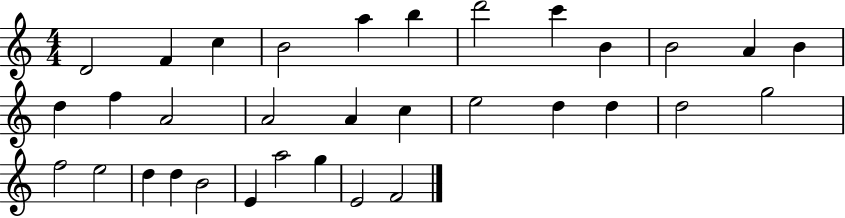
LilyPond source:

{
  \clef treble
  \numericTimeSignature
  \time 4/4
  \key c \major
  d'2 f'4 c''4 | b'2 a''4 b''4 | d'''2 c'''4 b'4 | b'2 a'4 b'4 | \break d''4 f''4 a'2 | a'2 a'4 c''4 | e''2 d''4 d''4 | d''2 g''2 | \break f''2 e''2 | d''4 d''4 b'2 | e'4 a''2 g''4 | e'2 f'2 | \break \bar "|."
}